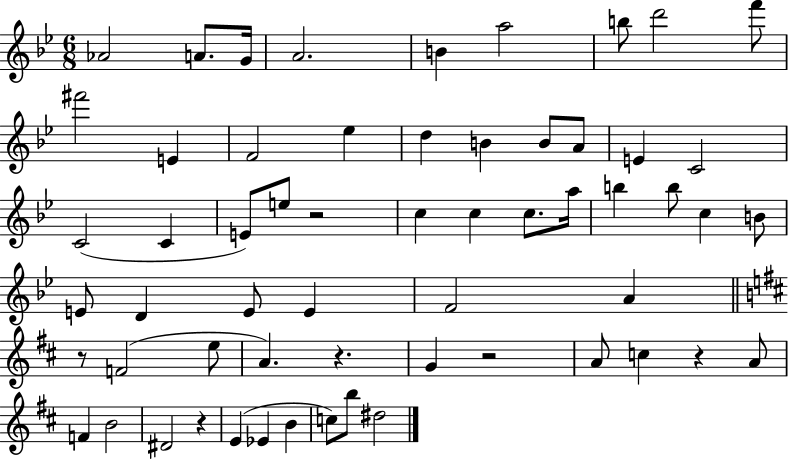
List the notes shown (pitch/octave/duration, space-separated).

Ab4/h A4/e. G4/s A4/h. B4/q A5/h B5/e D6/h F6/e F#6/h E4/q F4/h Eb5/q D5/q B4/q B4/e A4/e E4/q C4/h C4/h C4/q E4/e E5/e R/h C5/q C5/q C5/e. A5/s B5/q B5/e C5/q B4/e E4/e D4/q E4/e E4/q F4/h A4/q R/e F4/h E5/e A4/q. R/q. G4/q R/h A4/e C5/q R/q A4/e F4/q B4/h D#4/h R/q E4/q Eb4/q B4/q C5/e B5/e D#5/h